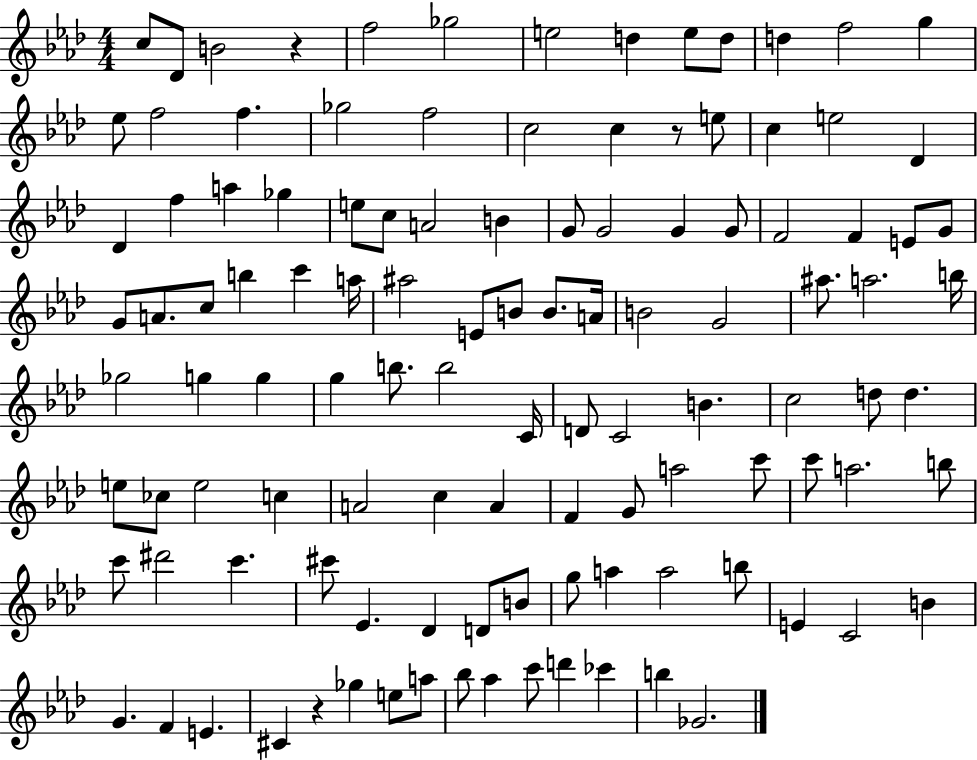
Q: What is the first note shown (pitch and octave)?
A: C5